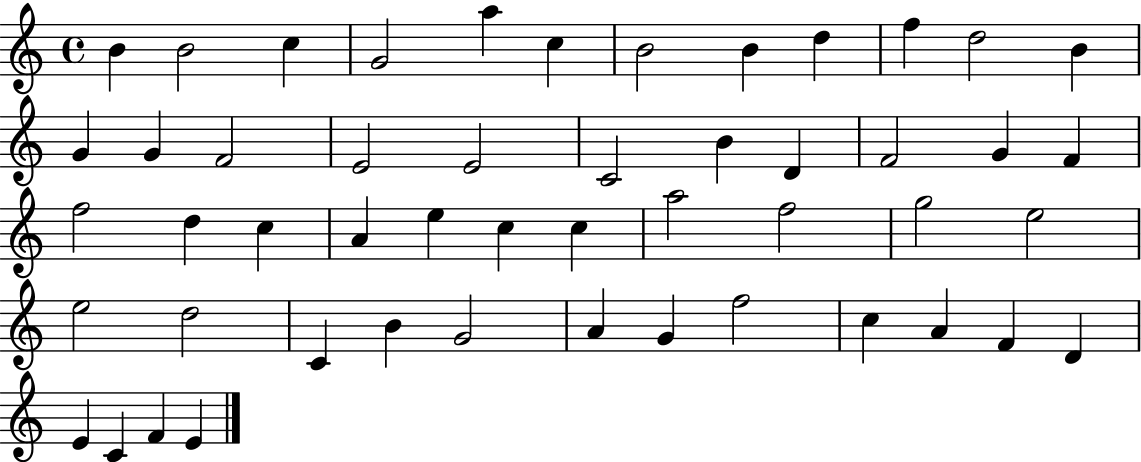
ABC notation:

X:1
T:
M:C
L:1/8
K:C
B2 B4 c2 | G4 a2 c2 | B4 B2 d2 | f2 d4 B2 |
G2 G2 F4 | E4 E4 | C4 B2 D2 | F4 G2 F2 |
f4 d2 c2 | A2 e2 c2 c2 | a4 f4 | g4 e4 |
e4 d4 | C2 B2 G4 | A2 G2 f4 | c2 A2 F2 D2 |
E2 C2 F2 E2 |]